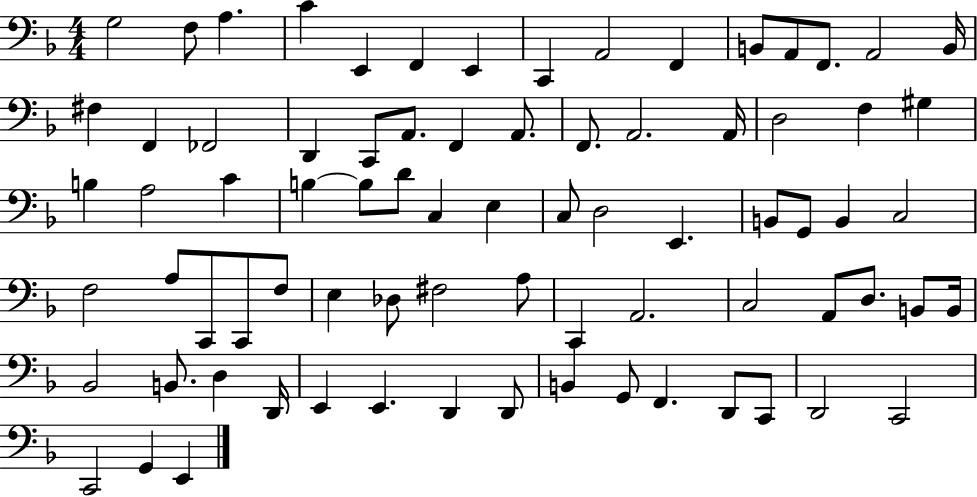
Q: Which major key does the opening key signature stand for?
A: F major